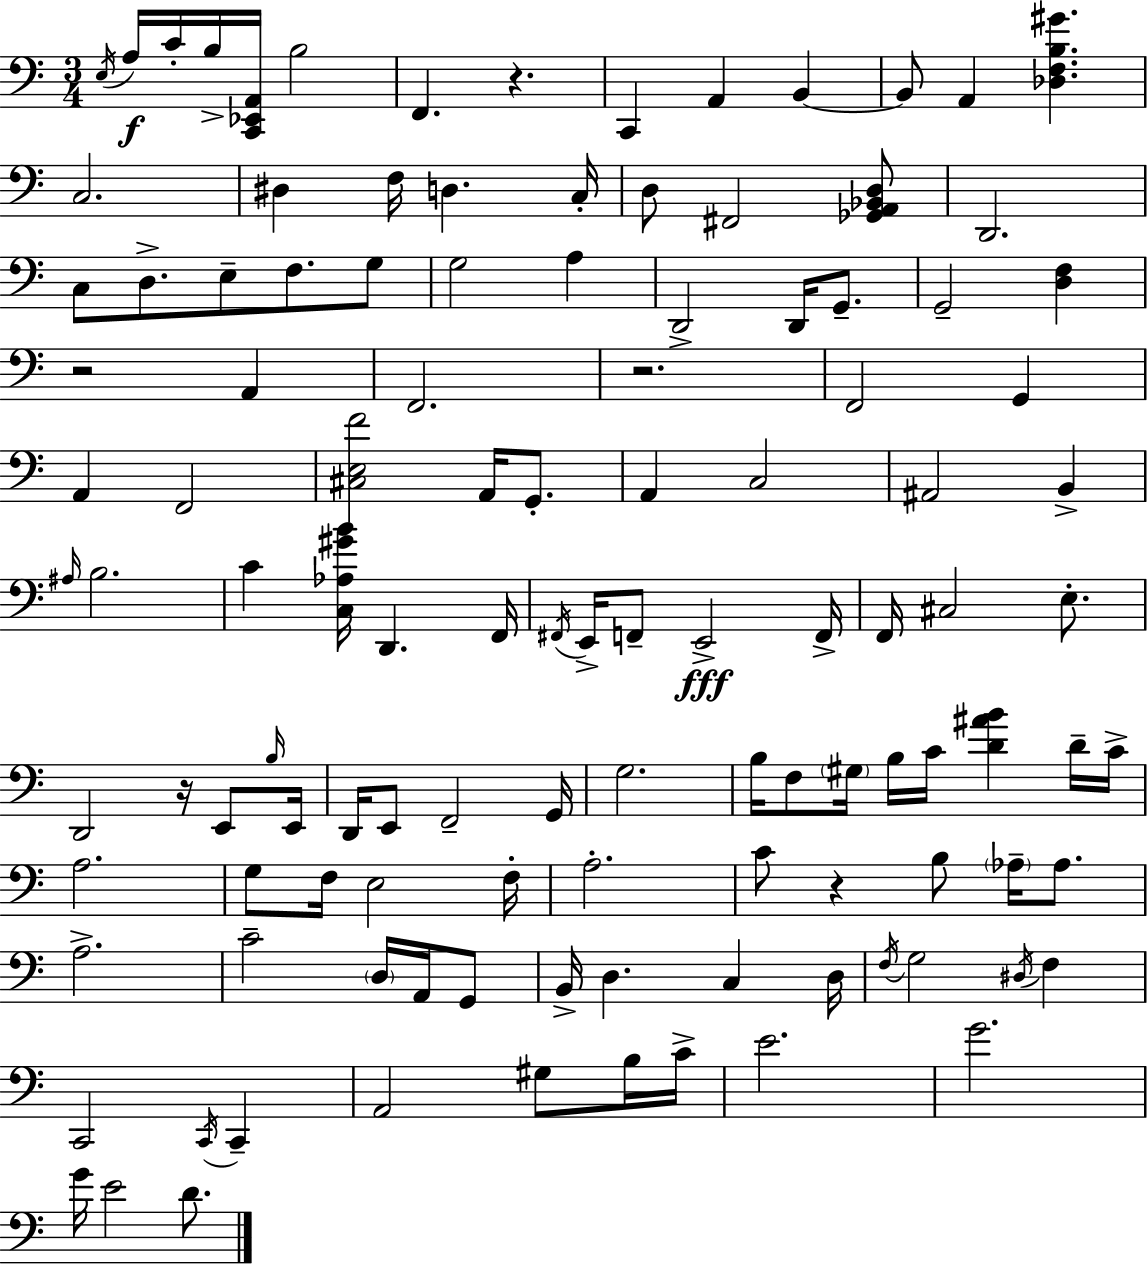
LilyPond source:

{
  \clef bass
  \numericTimeSignature
  \time 3/4
  \key a \minor
  \acciaccatura { e16 }\f a16 c'16-. b16-> <c, ees, a,>16 b2 | f,4. r4. | c,4 a,4 b,4~ | b,8 a,4 <des f b gis'>4. | \break c2. | dis4 f16 d4. c16-. | d8 fis,2 <ges, a, bes, d>8 | d,2. | \break c8 d8.-> e8-- f8. g8 | g2 a4 | d,2-> d,16 g,8.-- | g,2-- <d f>4 | \break r2 a,4 | f,2. | r2. | f,2 g,4 | \break a,4 f,2 | <cis e f'>2 a,16 g,8.-. | a,4 c2 | ais,2 b,4-> | \break \grace { ais16 } b2. | c'4 <c aes gis' b'>16 d,4. f,16 | \acciaccatura { fis,16 } e,16-> f,8-- e,2->\fff f,16-> | f,16 cis2 e8.-. | \break d,2 r16 e,8 \grace { b16 } e,16 | d,16 e,8 f,2-- g,16 | g2. | b16 f8 \parenthesize gis16 b16 c'16 <d' ais' b'>4 d'16-- c'16-> | \break a2. | g8 f16 e2 f16-. | a2.-. | c'8 r4 b8 \parenthesize aes16-- aes8. | \break a2.-> | c'2-- \parenthesize d16 a,16 g,8 | b,16-> d4. c4 d16 | \acciaccatura { f16 } g2 \acciaccatura { dis16 } f4 | \break c,2 \acciaccatura { c,16 } c,4-- | a,2 gis8 b16 c'16-> | e'2. | g'2. | \break g'16 e'2 d'8. | \bar "|."
}